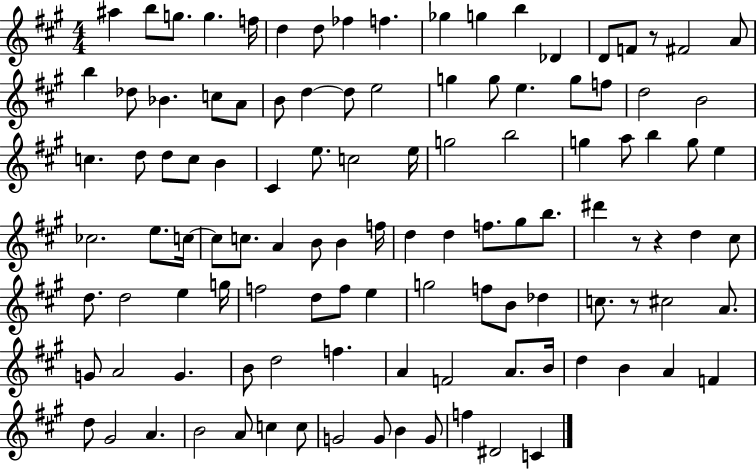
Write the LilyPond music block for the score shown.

{
  \clef treble
  \numericTimeSignature
  \time 4/4
  \key a \major
  ais''4 b''8 g''8. g''4. f''16 | d''4 d''8 fes''4 f''4. | ges''4 g''4 b''4 des'4 | d'8 f'8 r8 fis'2 a'8 | \break b''4 des''8 bes'4. c''8 a'8 | b'8 d''4~ d''8 e''2 | g''4 g''8 e''4. g''8 f''8 | d''2 b'2 | \break c''4. d''8 d''8 c''8 b'4 | cis'4 e''8. c''2 e''16 | g''2 b''2 | g''4 a''8 b''4 g''8 e''4 | \break ces''2. e''8. c''16~ | c''8 c''8. a'4 b'8 b'4 f''16 | d''4 d''4 f''8. gis''8 b''8. | dis'''4 r8 r4 d''4 cis''8 | \break d''8. d''2 e''4 g''16 | f''2 d''8 f''8 e''4 | g''2 f''8 b'8 des''4 | c''8. r8 cis''2 a'8. | \break g'8 a'2 g'4. | b'8 d''2 f''4. | a'4 f'2 a'8. b'16 | d''4 b'4 a'4 f'4 | \break d''8 gis'2 a'4. | b'2 a'8 c''4 c''8 | g'2 g'8 b'4 g'8 | f''4 dis'2 c'4 | \break \bar "|."
}